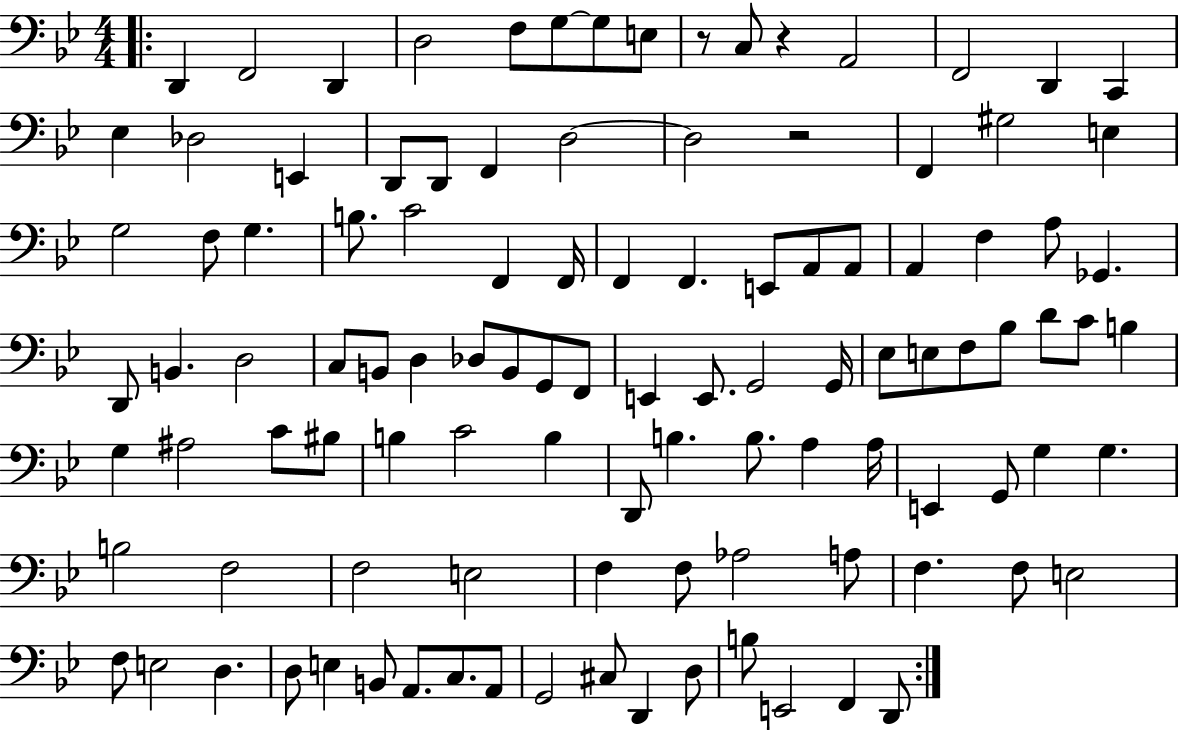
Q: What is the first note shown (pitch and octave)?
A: D2